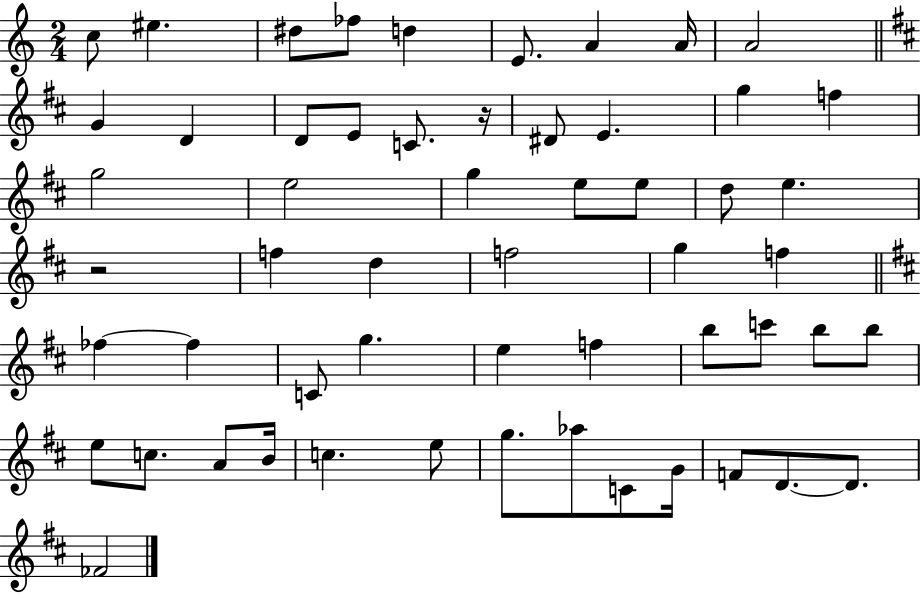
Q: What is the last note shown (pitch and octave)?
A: Fb4